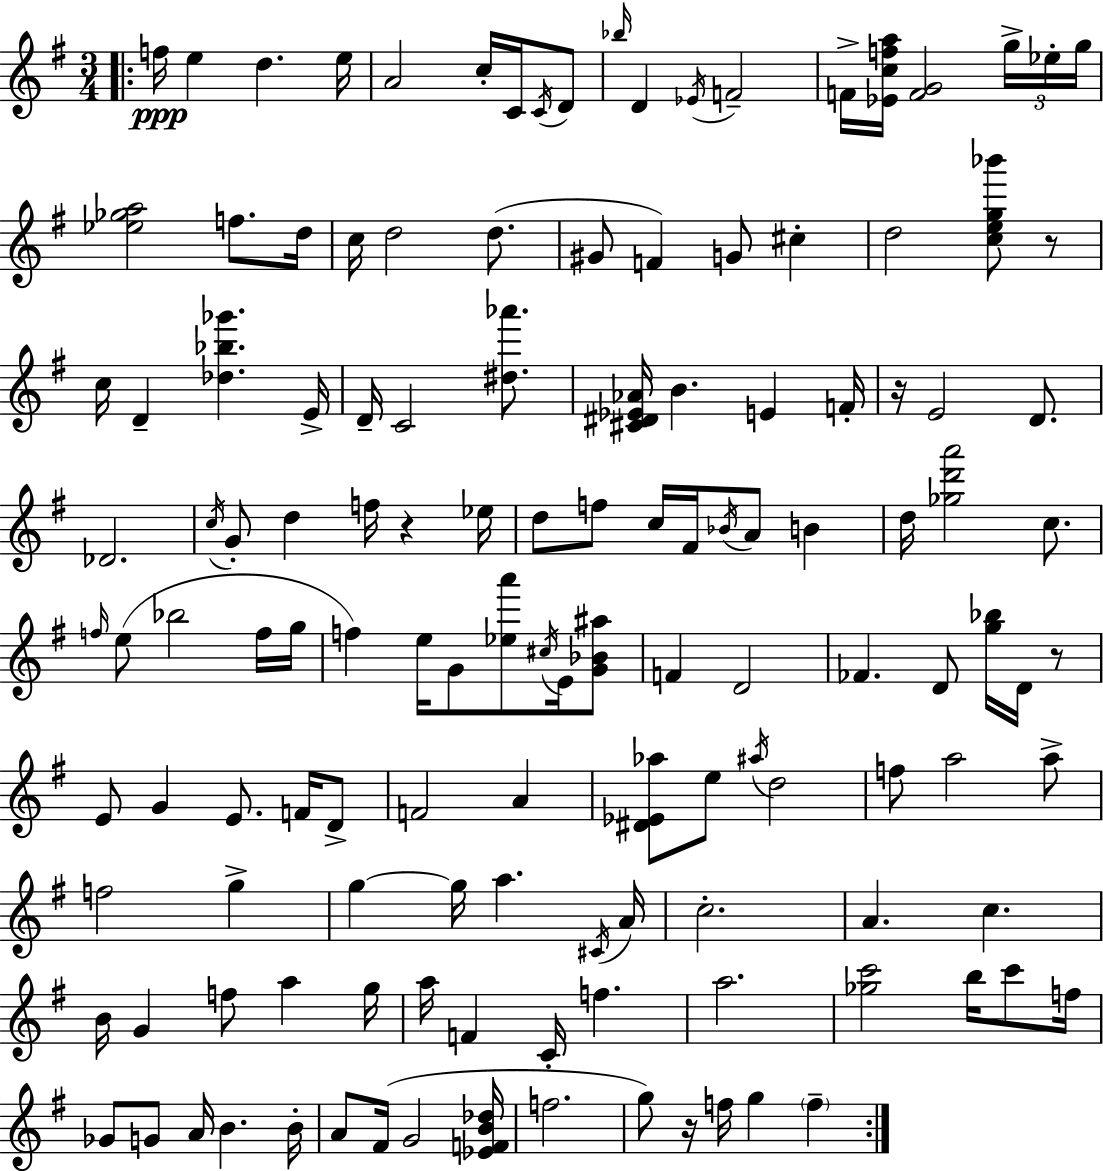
F5/s E5/q D5/q. E5/s A4/h C5/s C4/s {C4/s} D4/e {Bb5/s} D4/q {Eb4/s} F4/h F4/s [Eb4,C5,F5,A5]/s [F4,G4]/h 3(G5/s Eb5/s G5/s) [Eb5,Gb5,A5]/h F5/e. D5/s C5/s D5/h D5/e. G#4/e F4/q G4/e C#5/q D5/h [C5,E5,G5,Bb6]/e R/e C5/s D4/q [Db5,Bb5,Gb6]/q. E4/s D4/s C4/h [D#5,Ab6]/e. [C#4,D#4,Eb4,Ab4]/s B4/q. E4/q F4/s R/s E4/h D4/e. Db4/h. {C5/s} G4/e D5/q F5/s R/q Eb5/s D5/e F5/e C5/s F#4/s {Bb4/s} A4/e B4/q D5/s [Gb5,D6,A6]/h C5/e. {F5/s} E5/e Bb5/h F5/s G5/s F5/q E5/s G4/e [Eb5,A6]/e {C#5/s} E4/s [G4,Bb4,A#5]/e F4/q D4/h Fb4/q. D4/e [G5,Bb5]/s D4/s R/e E4/e G4/q E4/e. F4/s D4/e F4/h A4/q [D#4,Eb4,Ab5]/e E5/e {A#5/s} D5/h F5/e A5/h A5/e F5/h G5/q G5/q G5/s A5/q. {C#4/s} A4/s C5/h. A4/q. C5/q. B4/s G4/q F5/e A5/q G5/s A5/s F4/q C4/s F5/q. A5/h. [Gb5,C6]/h B5/s C6/e F5/s Gb4/e G4/e A4/s B4/q. B4/s A4/e F#4/s G4/h [Eb4,F4,B4,Db5]/s F5/h. G5/e R/s F5/s G5/q F5/q